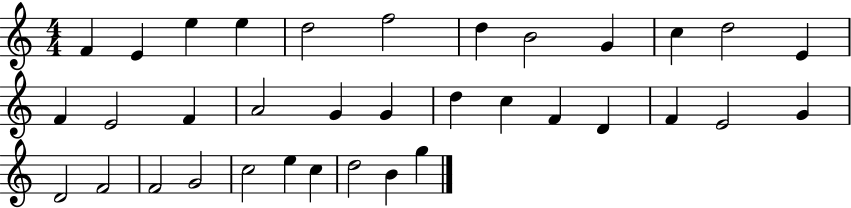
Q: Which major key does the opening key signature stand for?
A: C major